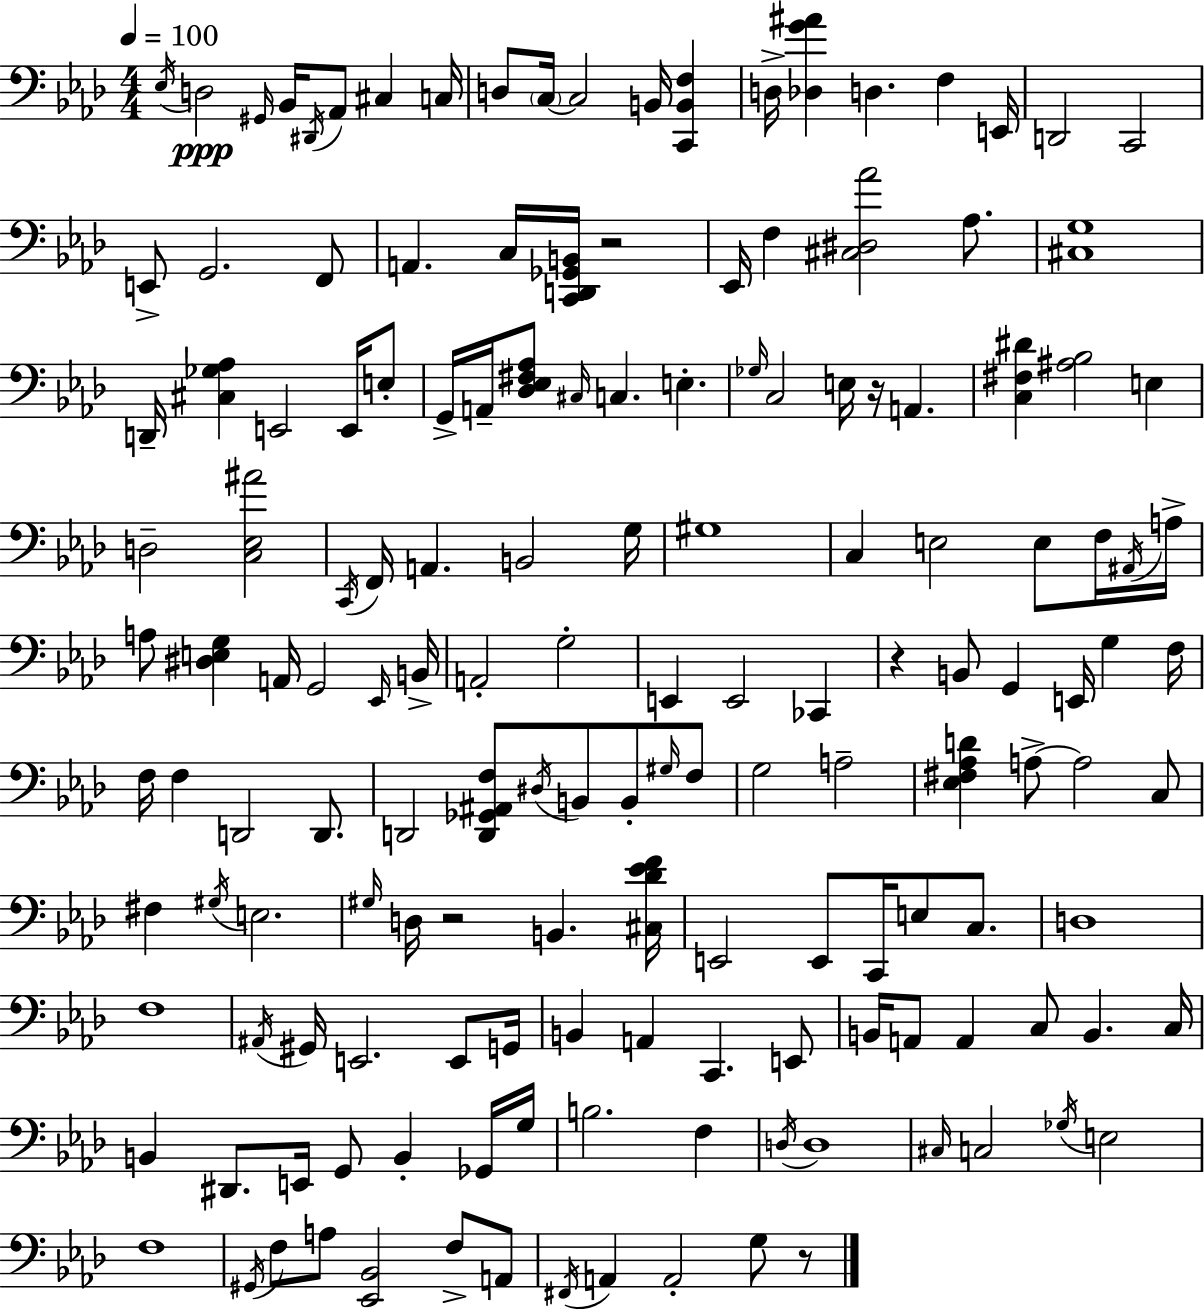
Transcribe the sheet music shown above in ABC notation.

X:1
T:
M:4/4
L:1/8
Q:1/4=100
K:Ab clef=bass
{/E,/2} !ppp!=D,4 {^G,,/2} B,,/2 {/^D,,/2} A,, ^C,2 =C,/2 | =D, C,/2- C,4 =B,,/2 [C,,=B,,F,]2 | !accent!=D,/2 [_D,G^A]2 =D,3 F,2 =E,,/2 | =D,,4 C,,4 |
!accent!=E,, G,,6 F,, | =A,,3 C,/2 [C,,=D,,_G,,=B,,]/2 z4 | E,,/2 F,2 [^C,^D,A]4 A,3/2 | [^C,G,]8 |
!tenuto!=D,,/2 [^C,_G,A,]2 =E,,4 =E,,/2 .=E, | !accent!G,,/2 !tenuto!=A,,/2 [D,E,^F,_A,] {^C,/2} =C,3 .=E,3 | {_G,/2} C,4 =E,/2 z/2 =A,,3 | [C,^F,^D]2 [^A,B,]4 =E,2 |
!tenuto!=D,4 [C,E,^A]4 | {/C,,/2} F,,/2 =A,,3 =B,,4 G,/2 | ^G,8 | C,2 =E,4 =E, F,/2 {/^A,,/2} !accent!=A,/2 |
=A, [^D,=E,G,]2 =A,,/2 G,,4 {_E,,/2} !accent!=B,,/2 | .=A,,4 .G,4 | =E,,2 =E,,4 _C,,2 | z2 =B,, G,,2 =E,,/2 G,2 F,/2 |
F,/2 F,2 =D,,4 =D,,3/2 | =D,,4 [=D,,_G,,^A,,F,] {/^D,/2} =B,, .=B,, {^G,/2} F, | G,4 !tenuto!=A,4 | [E,^F,A,=D]2 !accent!=A,- =A,4 C, |
^F,2 {/^G,/2} =E,6 | {^G,/2} =D,/2 z4 =B,,3 [^C,_DEF]/2 | =E,,4 =E,, C,,/2 =E, C,3/2 | =D,8 |
F,8 | {/^A,,/2} ^G,,/2 =E,,6 =E,, =G,,/2 | =B,,2 =A,,2 C,,3 =E,, | =B,,/2 =A,, =A,,2 C, =B,,3 C,/2 |
=B,,2 ^D,,3/2 =E,,/2 G,, .=B,,2 _G,,/2 =G,/2 | =B,6 F,2 | {/=D,/2} =D,8 | {^C,/2} =C,4 {/_G,/2} =E,4 |
F,8 | {/^G,,/2} F, =A, [E,,B,,]4 !accent!F, =A,, | {/^F,,/2} =A,,2 .=A,,4 G, z |]